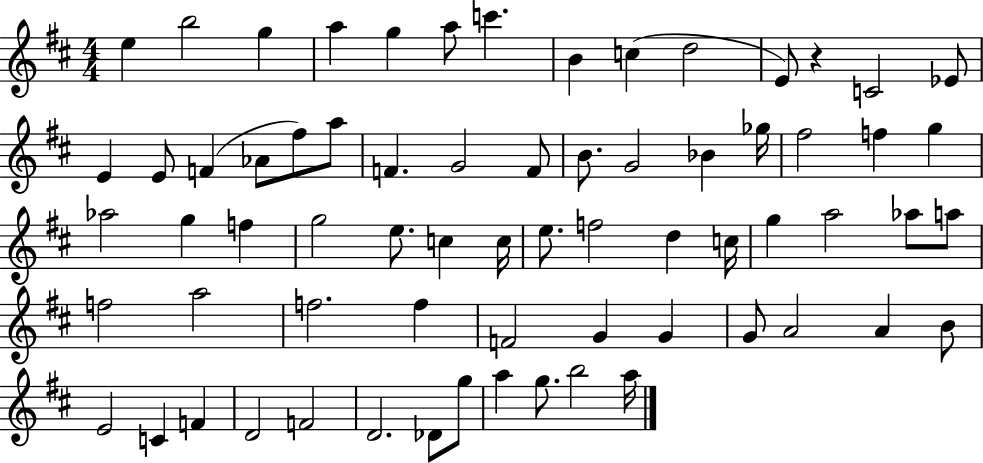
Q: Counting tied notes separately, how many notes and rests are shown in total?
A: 68